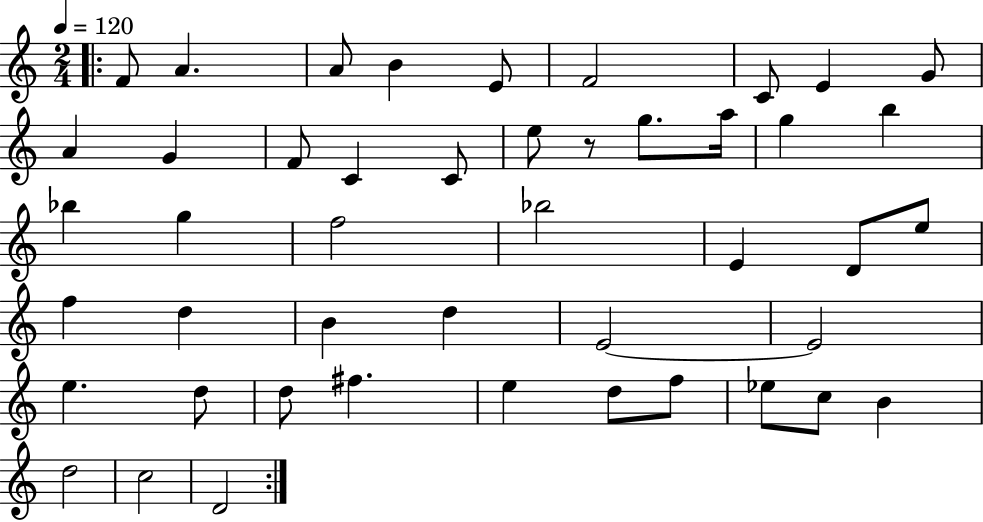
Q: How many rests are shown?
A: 1